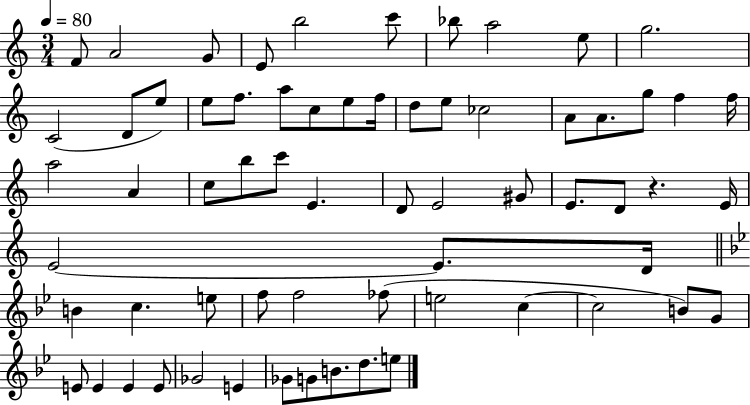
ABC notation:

X:1
T:
M:3/4
L:1/8
Q:1/4=80
K:C
F A4 G | E b4 c' | _b a4 e | g6 |
(C4 D e) | e f3/2 a c e f/2 | d e _c4 | A A3/2 g f2 f/2 |
a4 A2 | c b c' E3 | D E4 ^G | E3/2 D z3 E/2 |
E4- E3/2 D/2 ||
K:Bb
=B2 c3 =e | f f4 (_f | =e4 c2- | c4 =B) G |
=E =E2 =E2 =E | _G4 =E2 | _G =G =B3/2 d3/2 =e |]